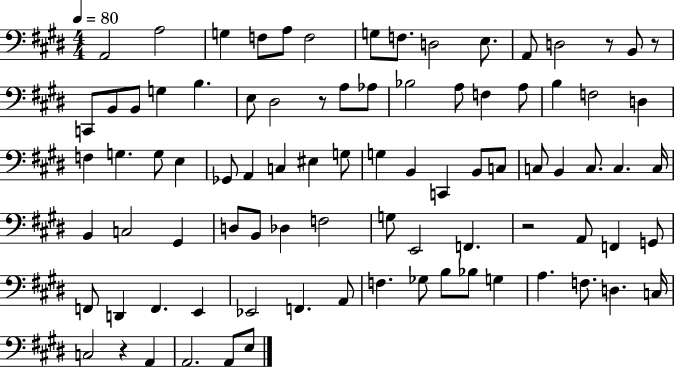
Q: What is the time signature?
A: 4/4